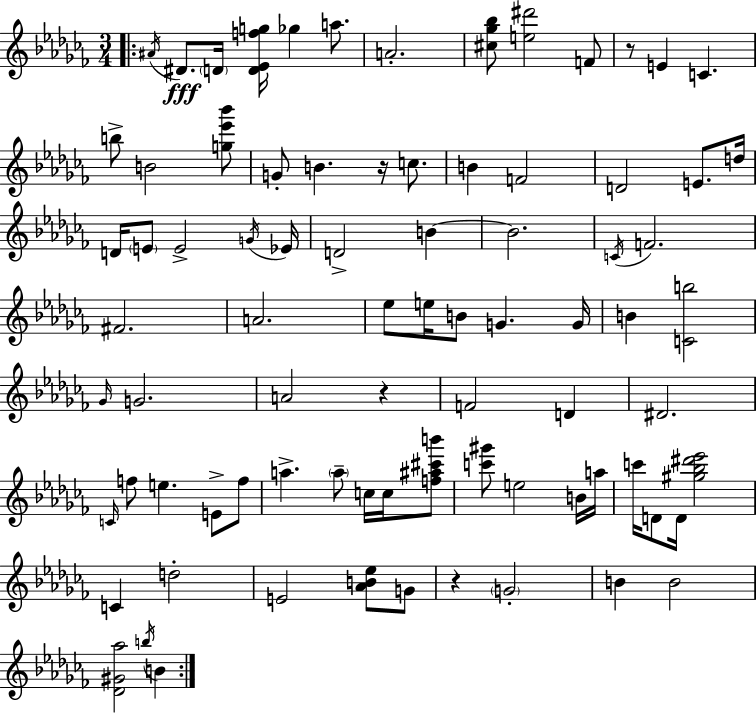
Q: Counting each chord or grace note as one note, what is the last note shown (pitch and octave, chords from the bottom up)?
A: B4